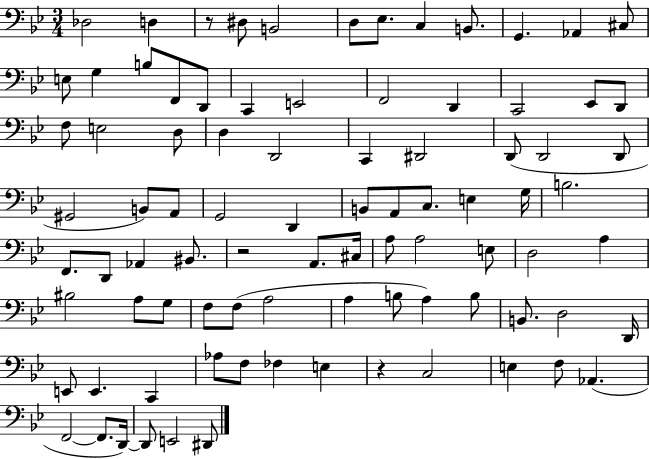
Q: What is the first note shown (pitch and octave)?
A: Db3